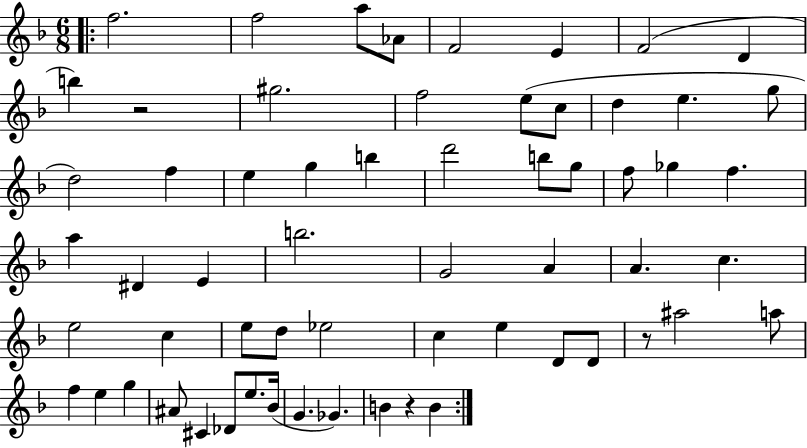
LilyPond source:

{
  \clef treble
  \numericTimeSignature
  \time 6/8
  \key f \major
  \repeat volta 2 { \bar ".|:" f''2. | f''2 a''8 aes'8 | f'2 e'4 | f'2( d'4 | \break b''4) r2 | gis''2. | f''2 e''8( c''8 | d''4 e''4. g''8 | \break d''2) f''4 | e''4 g''4 b''4 | d'''2 b''8 g''8 | f''8 ges''4 f''4. | \break a''4 dis'4 e'4 | b''2. | g'2 a'4 | a'4. c''4. | \break e''2 c''4 | e''8 d''8 ees''2 | c''4 e''4 d'8 d'8 | r8 ais''2 a''8 | \break f''4 e''4 g''4 | ais'8 cis'4 des'8 e''8. bes'16( | g'4. ges'4.) | b'4 r4 b'4 | \break }
}